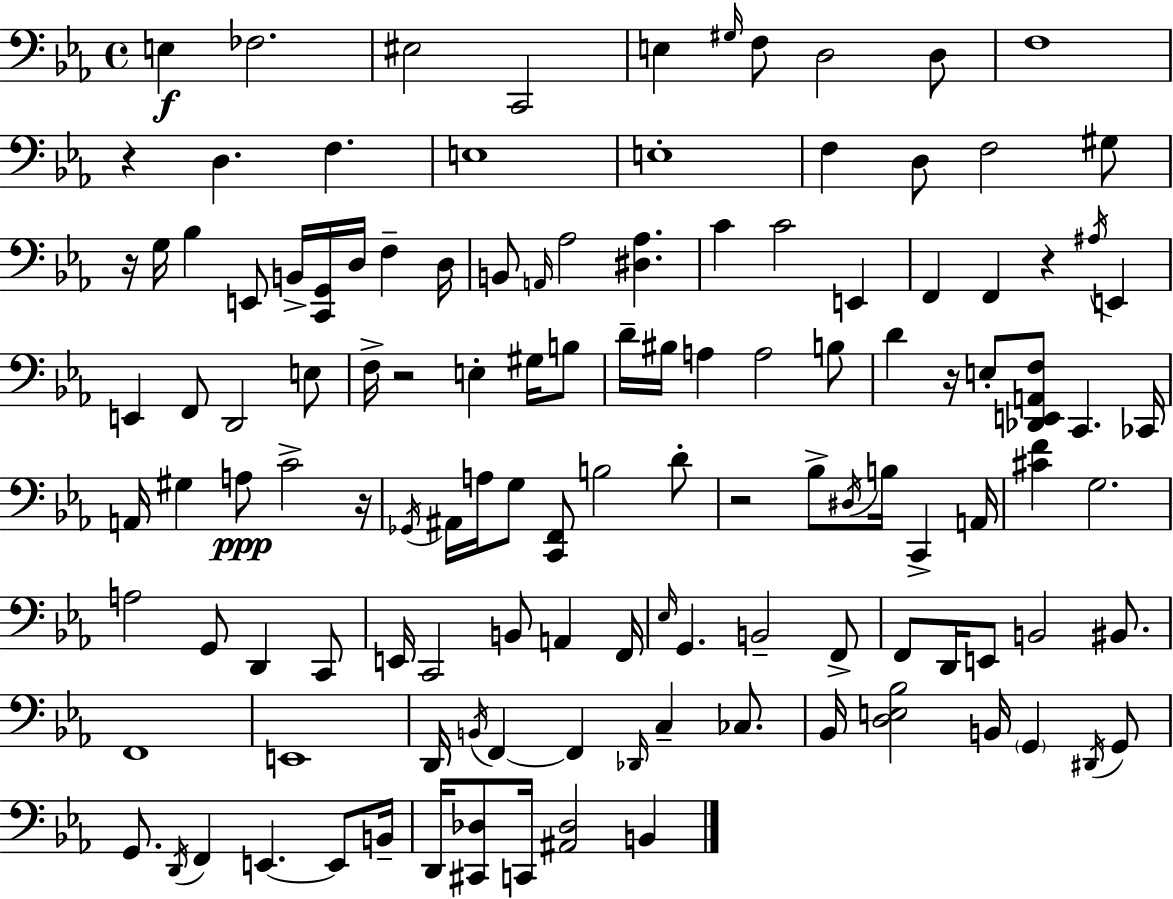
{
  \clef bass
  \time 4/4
  \defaultTimeSignature
  \key c \minor
  e4\f fes2. | eis2 c,2 | e4 \grace { gis16 } f8 d2 d8 | f1 | \break r4 d4. f4. | e1 | e1-. | f4 d8 f2 gis8 | \break r16 g16 bes4 e,8 b,16-> <c, g,>16 d16 f4-- d16 | b,8 \grace { a,16 } aes2 <dis aes>4. | c'4 c'2 e,4 | f,4 f,4 r4 \acciaccatura { ais16 } e,4 | \break e,4 f,8 d,2 e8 | f16-> r2 e4-. gis16 b8 | d'16-- bis16 a4 a2 b8 | d'4 r16 e8-. <des, e, a, f>8 c,4. ces,16 | \break a,16 gis4 a8\ppp c'2-> r16 | \acciaccatura { ges,16 } ais,16 a16 g8 <c, f,>8 b2 d'8-. | r2 bes8-> \acciaccatura { dis16 } b16 c,4-> a,16 | <cis' f'>4 g2. | \break a2 g,8 d,4 c,8 | e,16 c,2 b,8 a,4 f,16 | \grace { ees16 } g,4. b,2-- f,8-> | f,8 d,16 e,8 b,2 bis,8. | \break f,1 | e,1 | d,16 \acciaccatura { b,16 } f,4~ f,4 \grace { des,16 } c4-- ces8. | bes,16 <d e bes>2 b,16 \parenthesize g,4 \acciaccatura { dis,16 } g,8 | \break g,8. \acciaccatura { d,16 } f,4 e,4.~ e,8 b,16-- | d,16 <cis, des>8 c,16 <ais, des>2 b,4 | \bar "|."
}